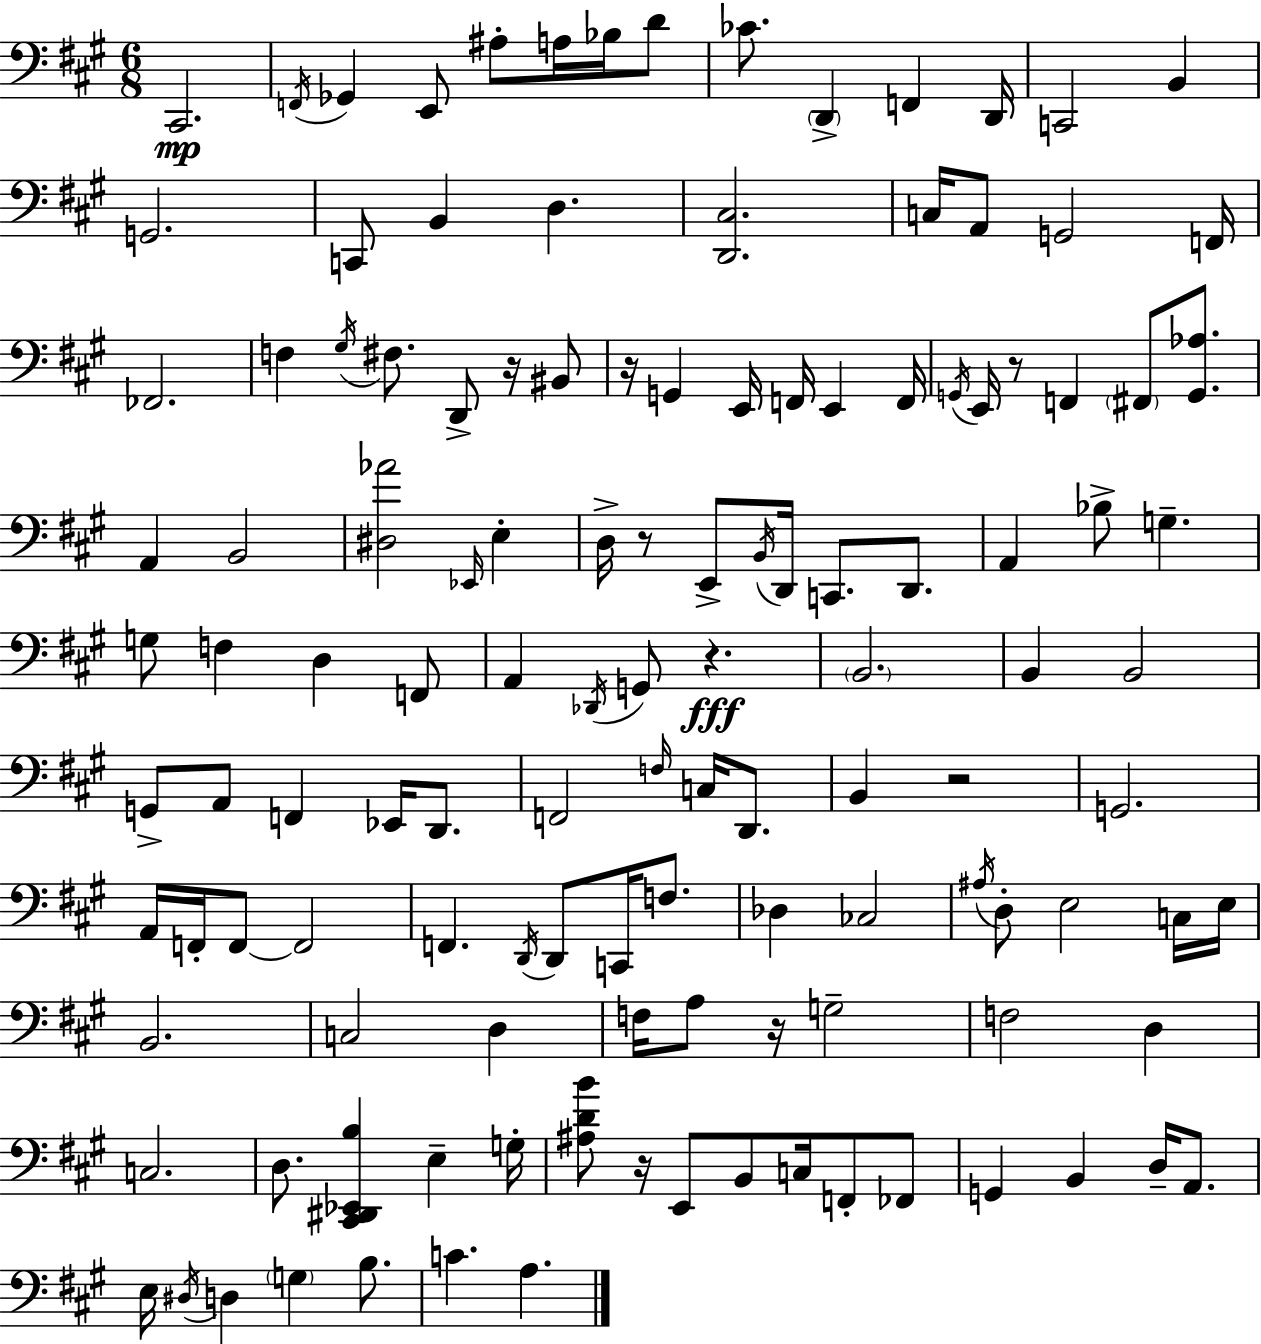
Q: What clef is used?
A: bass